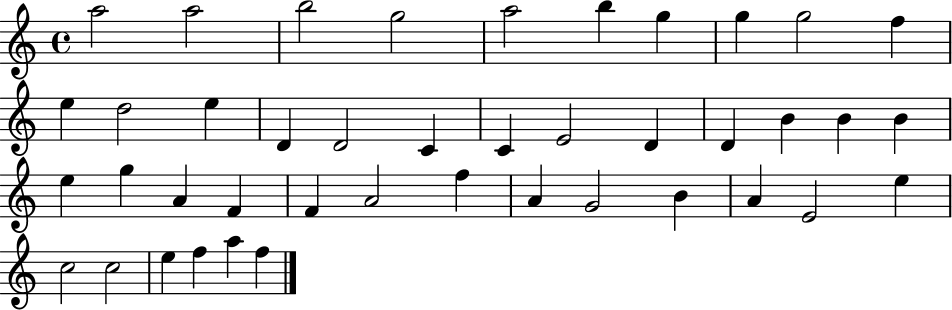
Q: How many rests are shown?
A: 0